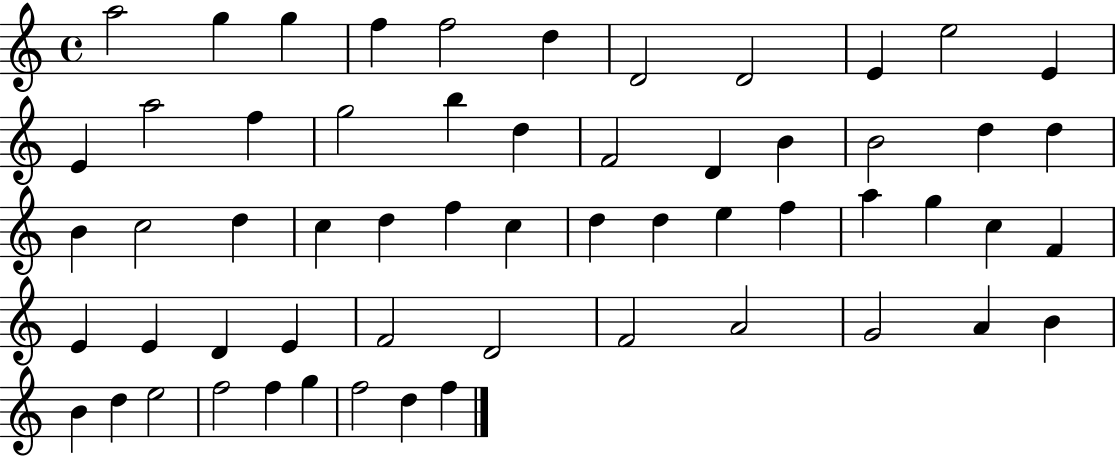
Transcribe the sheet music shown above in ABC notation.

X:1
T:
M:C
L:1/8
K:C
a4 g2 g2 | f2 f4 d2 | D4 D4 | E2 e4 E2 |
E2 a4 f2 | g4 b2 d2 | F4 D2 B2 | B4 d2 d2 |
B2 c4 d2 | c2 d2 f2 c2 | d2 d2 e2 f2 | a2 g2 c2 F2 |
E2 E2 D2 E2 | F4 D4 | F4 A4 | G4 A2 B2 |
B2 d2 e4 | f4 f2 g2 | f4 d2 f2 |]